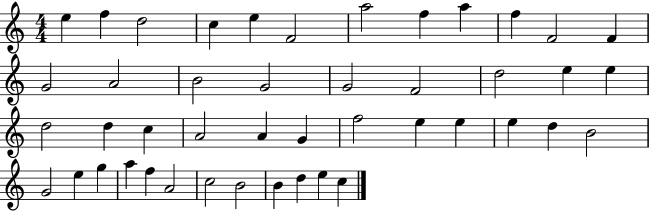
{
  \clef treble
  \numericTimeSignature
  \time 4/4
  \key c \major
  e''4 f''4 d''2 | c''4 e''4 f'2 | a''2 f''4 a''4 | f''4 f'2 f'4 | \break g'2 a'2 | b'2 g'2 | g'2 f'2 | d''2 e''4 e''4 | \break d''2 d''4 c''4 | a'2 a'4 g'4 | f''2 e''4 e''4 | e''4 d''4 b'2 | \break g'2 e''4 g''4 | a''4 f''4 a'2 | c''2 b'2 | b'4 d''4 e''4 c''4 | \break \bar "|."
}